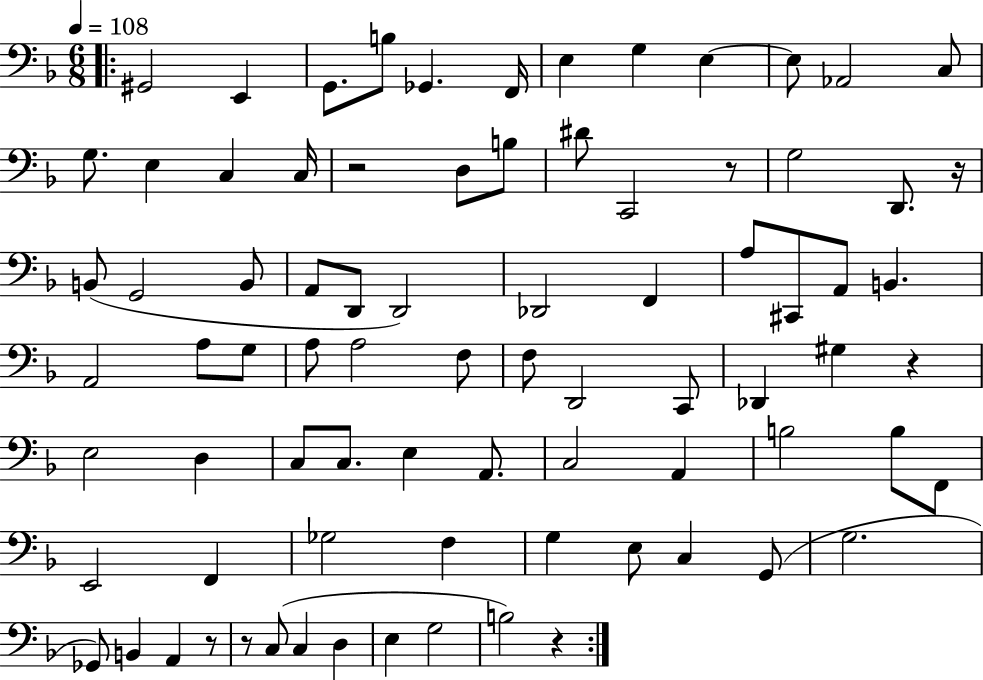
X:1
T:
M:6/8
L:1/8
Q:1/4=108
K:F clef=bass
|: ^G,,4 E,,2 | G,,3/2 =B, _G,,3 F,,/2 | E,2 G,2 E,2- | E, _A,,4 C, |
G,3/2 E,2 C,2 C,/2 | z4 D, =B, | ^D C,,4 z | G,4 D,,3/2 z/2 |
(=B,, G,,4 =B,, | A,, D,, D,,4) | _D,,4 F,,2 | A, ^C,, A,, =B,,3 |
A,,4 A, G, | A, A,4 F, | F, D,,4 C,, | _D,,2 ^G,2 z2 |
E,4 D,2 | C, C,3/2 E,2 A,,3/2 | C,4 A,,2 | =B,4 =B, F,, |
E,,4 F,,2 | _G,4 F,2 | G,2 E, C,2 (G,, | G,6 |
_G,,) =B,,2 A,,2 z | z (C, C,2 D,2 | E,2 G,4 | =B,4) z2 :|